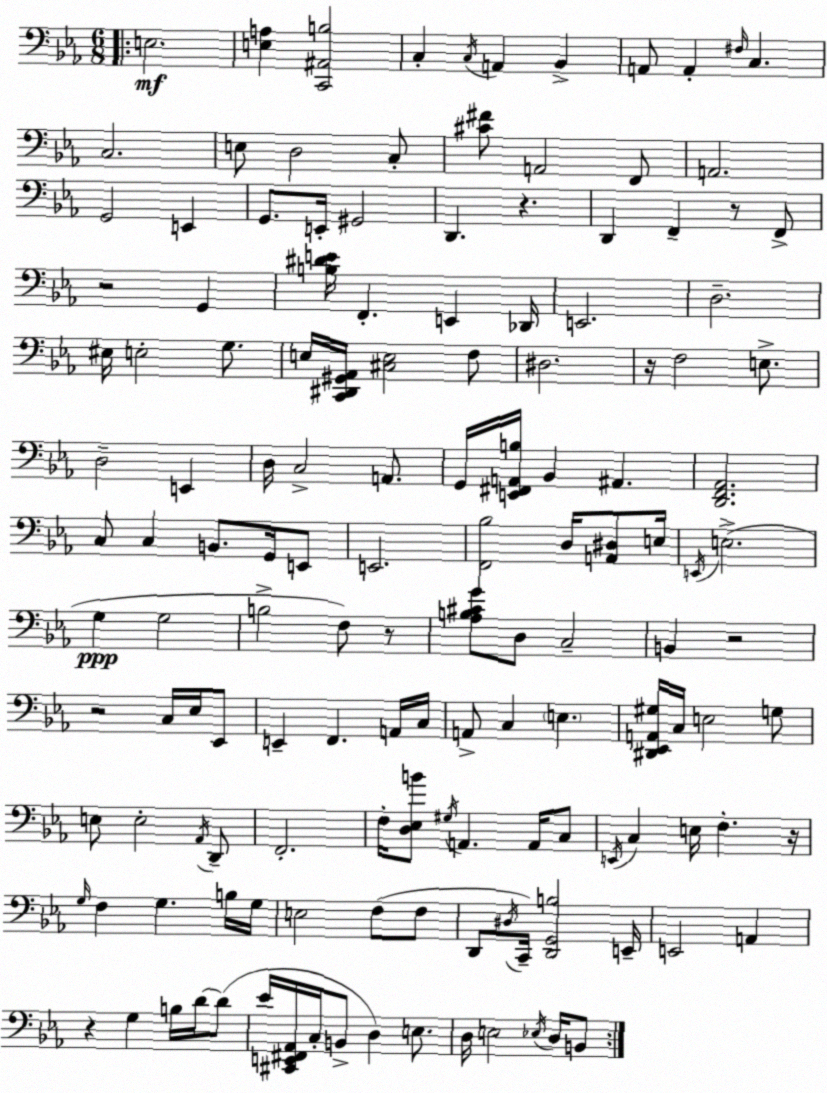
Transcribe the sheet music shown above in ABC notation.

X:1
T:
M:6/8
L:1/8
K:Cm clef=bass
|: !mf!=E,6 | [=E,=A,]2 [C,,^A,,=B,]4 | .C,2 {/C,/2} =A,,2 !accent!B,,2 | =A,, .=A,,2 {^F,/2} C,3 |
C,6 | =E, D,4 .C, | [^C^F] =A,,4 =F,, | =A,,6 |
G,,4 =E,,2 | G,,3/2 .=E,,/2 ^G,,4 | D,,3 z3 | D,,2 !tenuto!F,,2 z !accent!F,, |
z4 G,,2 | [=B,^D=E]/2 .F,,3 =E,,2 _D,,/2 | =E,,6 | !tenuto!D,6 |
^E,/2 .=E,4 G,3/2 | =E,/2 [C,,^D,,^G,,A,,]/2 [^C,=E,]4 F, | ^D,6 | z/2 F,4 !accent!=E,3/2 |
!tenuto!D,4 =E,,2 | D,/2 !accent!C,4 =A,,3/2 | G,,/2 [=E,,^F,,=A,,=B,]/2 _B,,2 ^A,,3 | [D,,F,,A,,]6 |
C, C,2 =B,,3/2 G,,/2 =E,, | =E,,6 | [F,,B,]4 D,/2 [=A,,^D,] =E,/2 | {/=E,,/2} (!accent!=E,6 |
!ppp!G,2 G,4 | !accent!=B,4 F,) z | [A,=B,^CG] D, !tenuto!=C,4 | =B,,2 z4 |
z4 C,/2 E,/2 E,, | !tenuto!=E,,2 F,,3 =A,,/2 C,/2 | !accent!=A,, C,2 =E,3 | [^D,,E,,=A,,^G,]/2 C,/2 =E,4 =G, |
=E, .=E,4 {/A,,/2} !tenuto!D,, | .F,,6 | .F,/2 [D,E,=B] {/^G,/2} =A,,3 =A,,/2 C, | {/=E,,/2} C,2 =E,/2 .F,3 z/2 |
{G,/2} F,2 G,3 =B,/2 G,/2 | =E,4 (F, F, | D,, {/^D,/2} !tenuto!C,,/2) [=D,,G,,=B,]4 !tenuto!=E,,/2 | =E,,4 =A,,2 |
z2 G,2 =B,/2 D/2- (D | E/2 [^C,,=E,,^F,,A,,]/2 .=C,/2 !accent!=B,, D,2) =E,3/2 | D,/2 =E,4 {/_E,/2} D,/2 =B,, :|